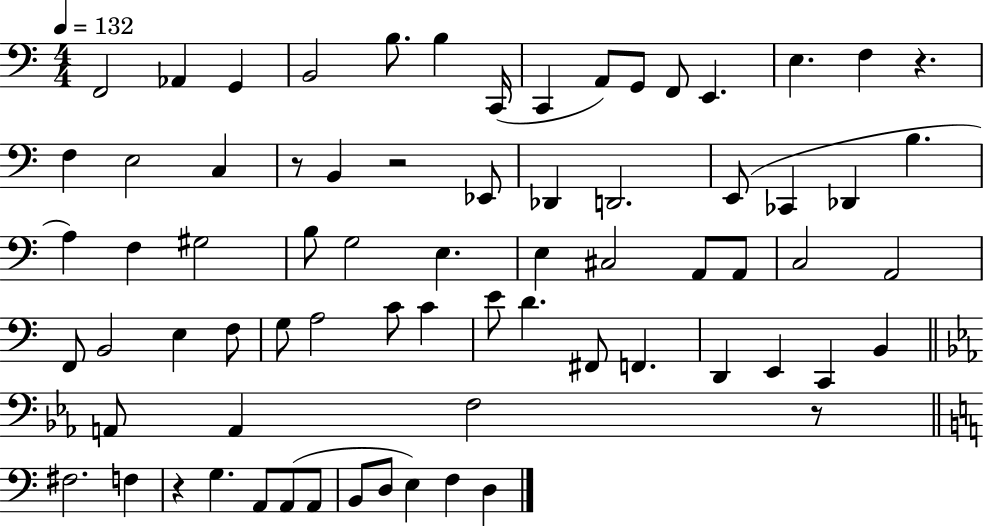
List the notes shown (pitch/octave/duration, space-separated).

F2/h Ab2/q G2/q B2/h B3/e. B3/q C2/s C2/q A2/e G2/e F2/e E2/q. E3/q. F3/q R/q. F3/q E3/h C3/q R/e B2/q R/h Eb2/e Db2/q D2/h. E2/e Cb2/q Db2/q B3/q. A3/q F3/q G#3/h B3/e G3/h E3/q. E3/q C#3/h A2/e A2/e C3/h A2/h F2/e B2/h E3/q F3/e G3/e A3/h C4/e C4/q E4/e D4/q. F#2/e F2/q. D2/q E2/q C2/q B2/q A2/e A2/q F3/h R/e F#3/h. F3/q R/q G3/q. A2/e A2/e A2/e B2/e D3/e E3/q F3/q D3/q